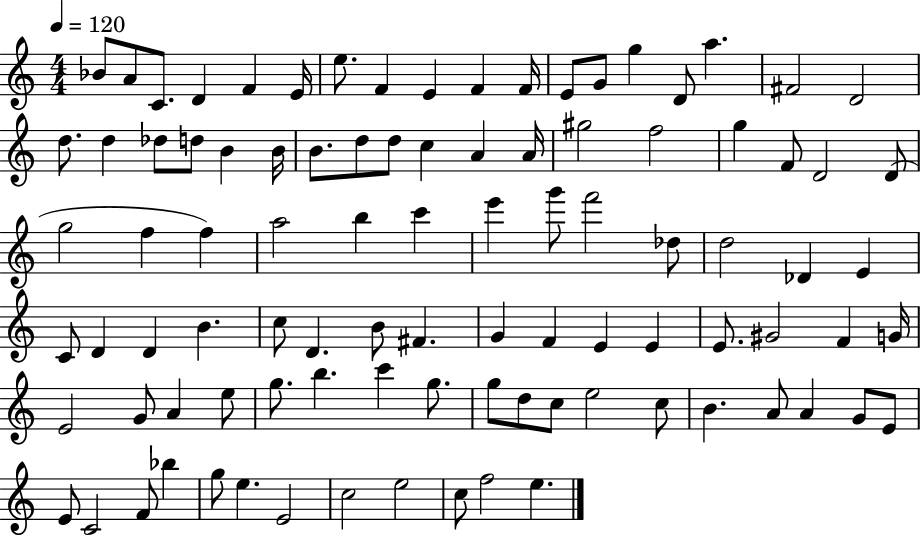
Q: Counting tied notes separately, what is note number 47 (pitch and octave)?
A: D5